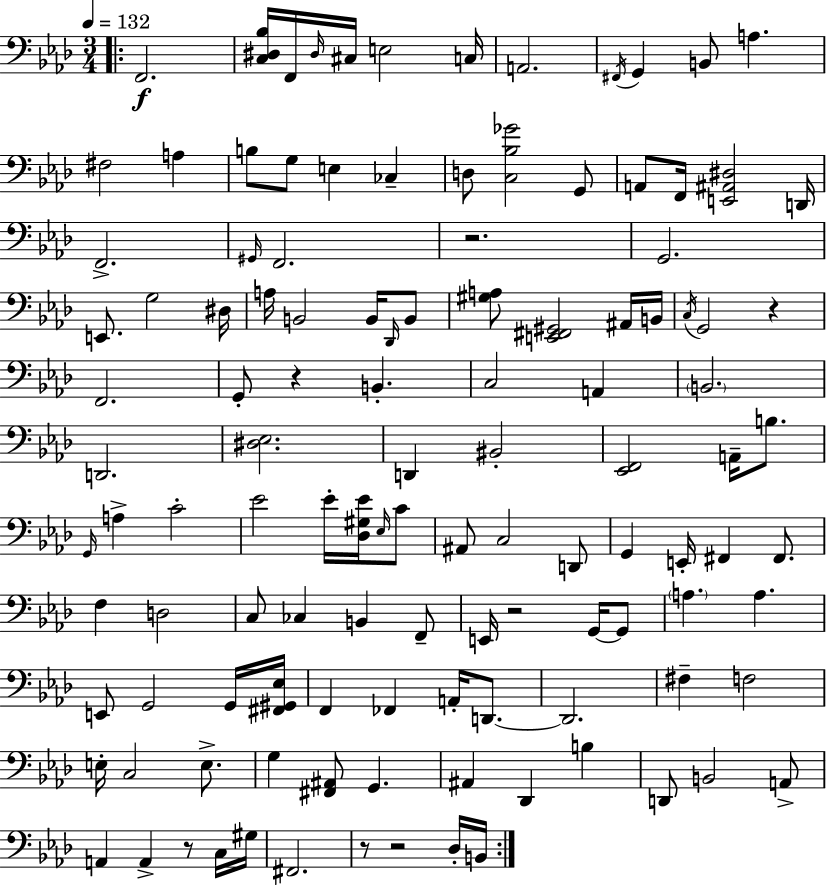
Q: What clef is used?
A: bass